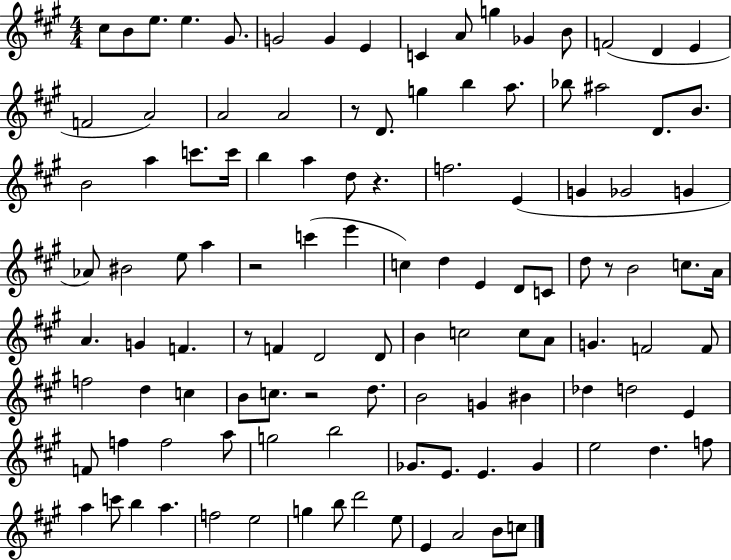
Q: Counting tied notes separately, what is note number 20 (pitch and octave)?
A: A4